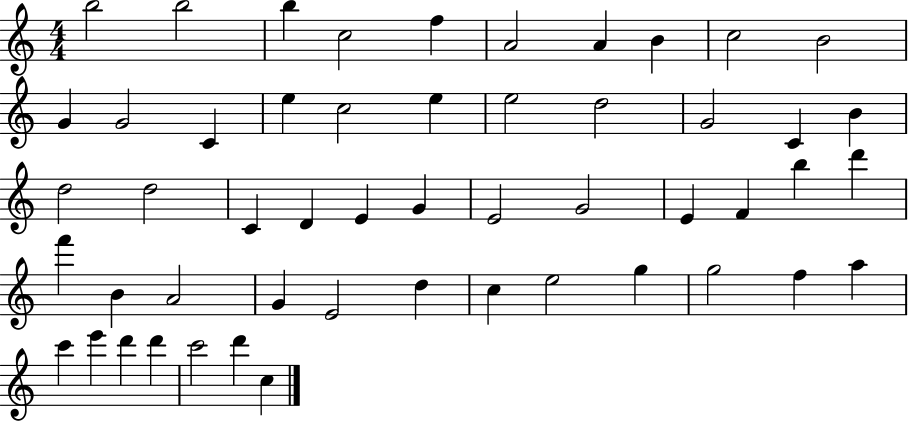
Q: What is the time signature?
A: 4/4